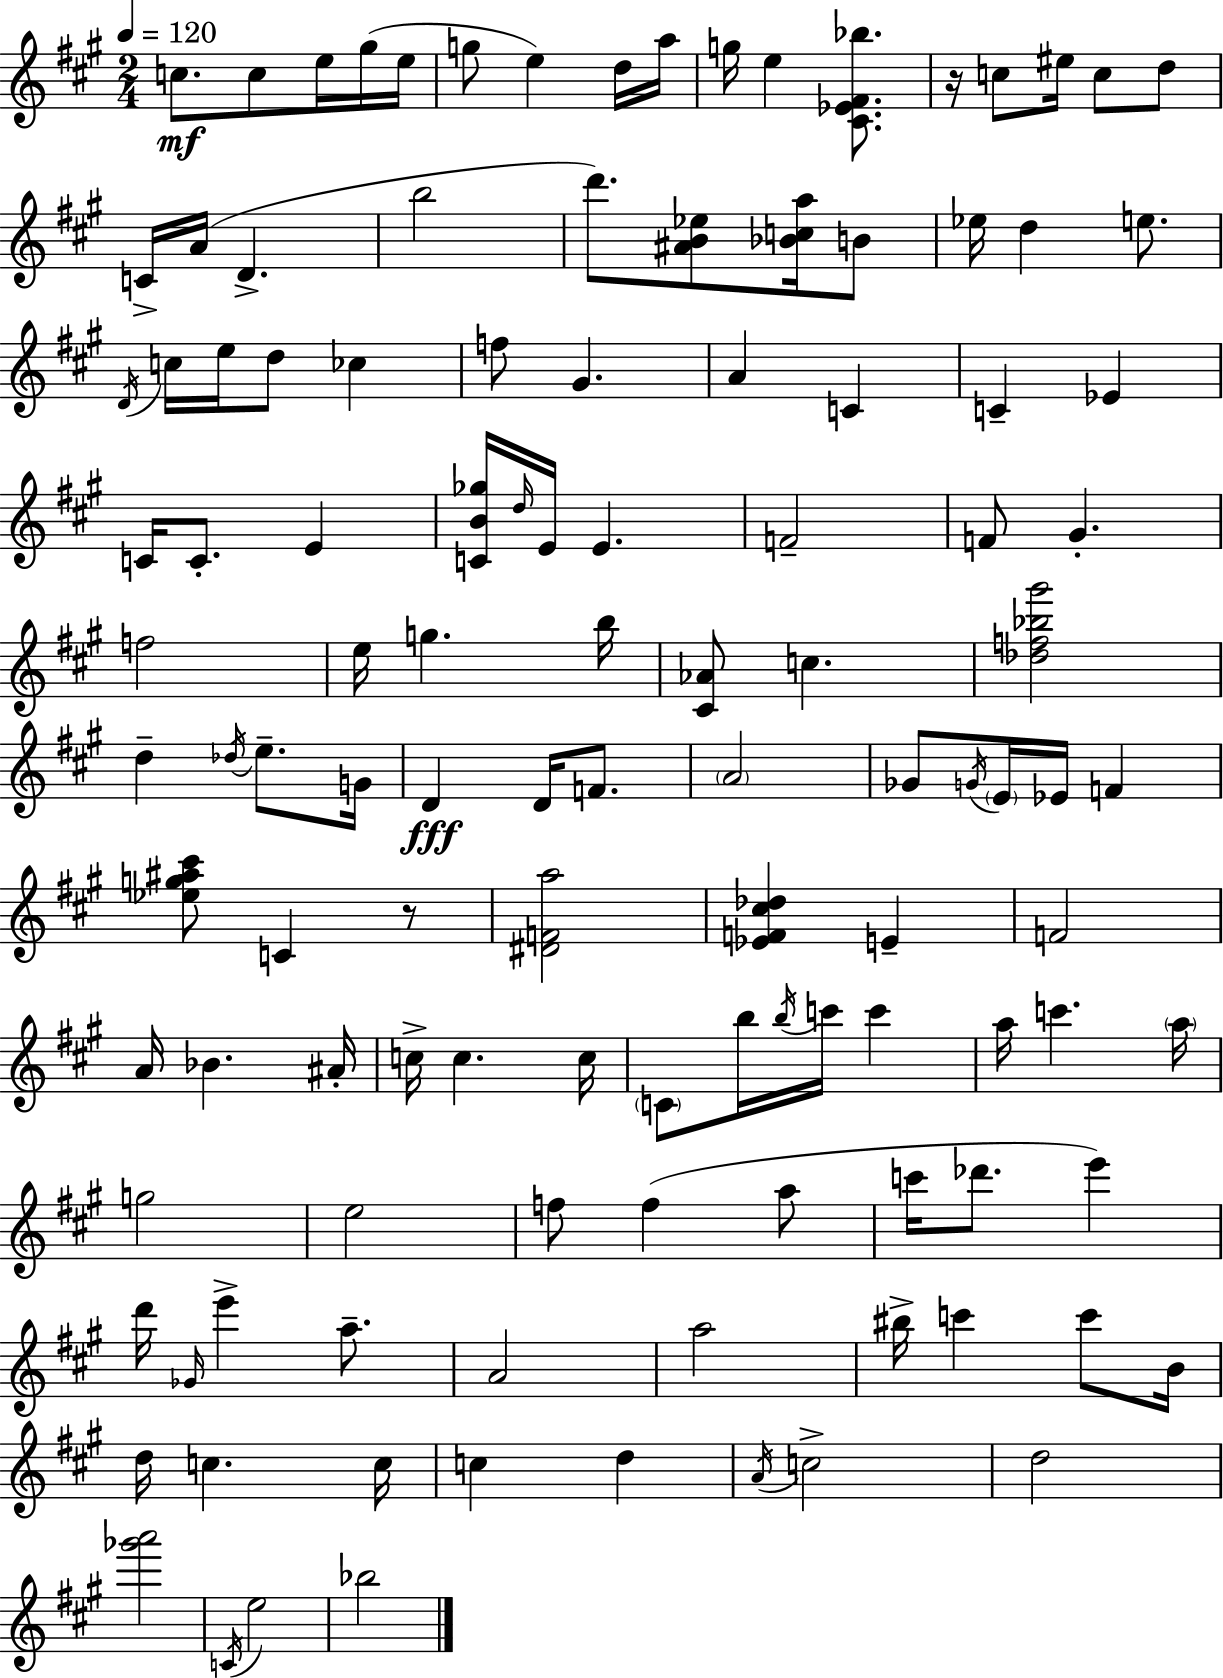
X:1
T:
M:2/4
L:1/8
Q:1/4=120
K:A
!mf!=c3/2 =c e/2 (g/2 e/2 | =g e2) d/2 a/2 | =g/2 e2 [C_EF_b]3/2 | z/2 =c ^e/2 =c d |
!accent!=C/2 (A/2 !accent!D3 | b4 | d'3/2) [^AB_e] [_B=c=a]/2 =B | _e/2 d2 =e3/2 |
{/D/2} =c/2 e/2 d _c2 | =f G3 | A2 =C2 | !tenuto!=C2 _E2 |
=C/2 .=C3/2 E2 | [=CB_g]/2 {d/2} E/2 E3 | !tenuto!=F4 | =F .G3 |
=f4 | e/2 =g3 b/2 | [C_A] =c3 | [_d=f_bg']4 |
!tenuto!d2 {/_d/2} !tenuto!e3/2 =G/2 | !fff!D2 D/2 =F3/2 | A4 | _G {/=G/2} E/2 _E/2 =F2 |
[_e=g^ac'] =C2 z | [^D=Fa]4 | [_E=Fc_d]2 !tenuto!=E2 | =F4 |
A/2 _B3 .^A/2 | !accent!=c/2 =c3 =c/2 | =C b/2 {/b/2} =c'/2 =c'2 | a/2 =c'3 a/2 |
=g4 | e4 | =f (=f2 a | =c'/2 _d'3/2 e'2) |
d'/2 {_G/2} !accent!e'2 !tenuto!a3/2 | A4 | a4 | !accent!^b/2 =c'2 =c' =B/2 |
d/2 =c3 =c/2 | =c2 d2 | {/A/2} !accent!=c4 | d4 |
[_g'a']4 | {/=C/2} e4 | _b4 |]